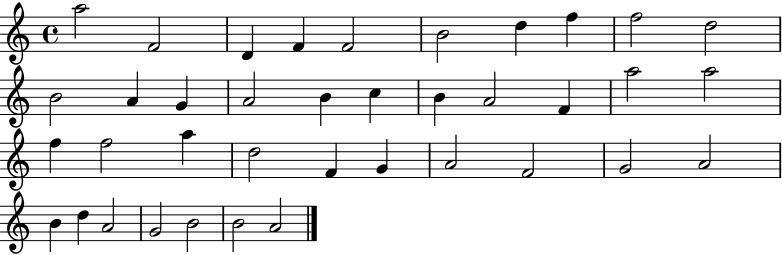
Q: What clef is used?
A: treble